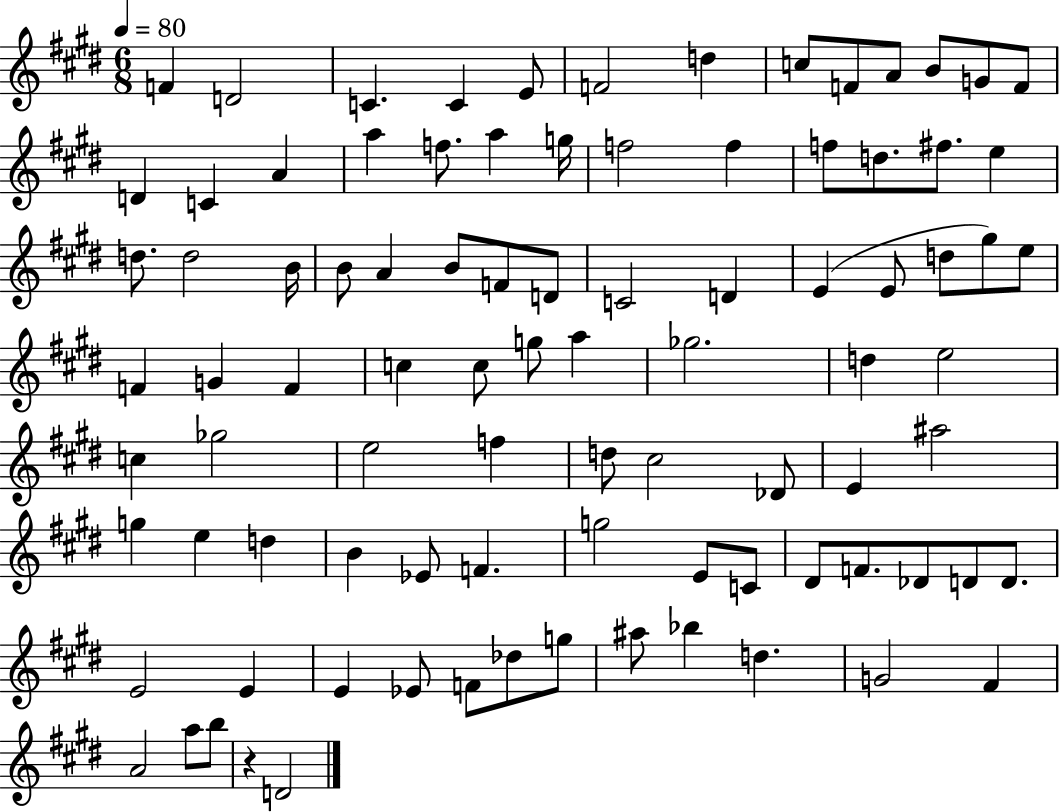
X:1
T:
M:6/8
L:1/8
Q:1/4=80
K:E
=F2 =D4 | =C3 =C2 E | =F4 =d2 | =c =F A B =G =F |
=D2 =C2 A2 | a2 =f3/2 a2 =g/2 | =f4 =f2 | =f =d3/2 ^f3/2 e2 |
=d3/2 =d4 B/2 | B A2 B =F =D | =C4 =D2 | (E2 E =d g) e |
=F2 =G2 =F2 | =c2 =c =g a2 | _g6 | =d2 e4 |
=c2 _g4 | e4 =f2 | =d c4 _D | E2 ^a4 |
=g2 e2 =d2 | B2 _E =F3 | =g4 E =C | D =F3/2 _D =D =D3/2 |
E4 E2 | E2 _E =F _d =g | ^a _b2 =d3 | =G4 F2 |
A4 a b | z2 =D4 |]